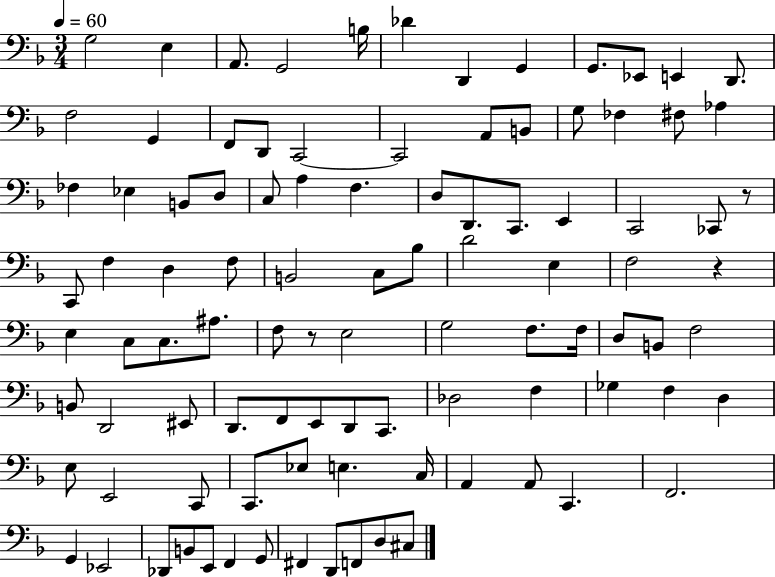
G3/h E3/q A2/e. G2/h B3/s Db4/q D2/q G2/q G2/e. Eb2/e E2/q D2/e. F3/h G2/q F2/e D2/e C2/h C2/h A2/e B2/e G3/e Fb3/q F#3/e Ab3/q Fb3/q Eb3/q B2/e D3/e C3/e A3/q F3/q. D3/e D2/e. C2/e. E2/q C2/h Cb2/e R/e C2/e F3/q D3/q F3/e B2/h C3/e Bb3/e D4/h E3/q F3/h R/q E3/q C3/e C3/e. A#3/e. F3/e R/e E3/h G3/h F3/e. F3/s D3/e B2/e F3/h B2/e D2/h E#2/e D2/e. F2/e E2/e D2/e C2/e. Db3/h F3/q Gb3/q F3/q D3/q E3/e E2/h C2/e C2/e. Eb3/e E3/q. C3/s A2/q A2/e C2/q. F2/h. G2/q Eb2/h Db2/e B2/e E2/e F2/q G2/e F#2/q D2/e F2/e D3/e C#3/e